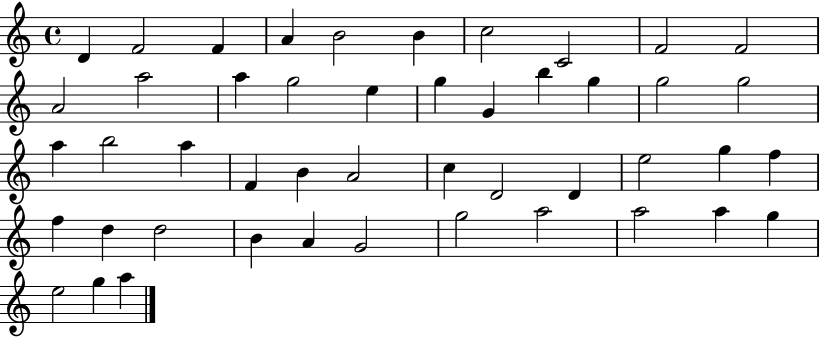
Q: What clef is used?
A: treble